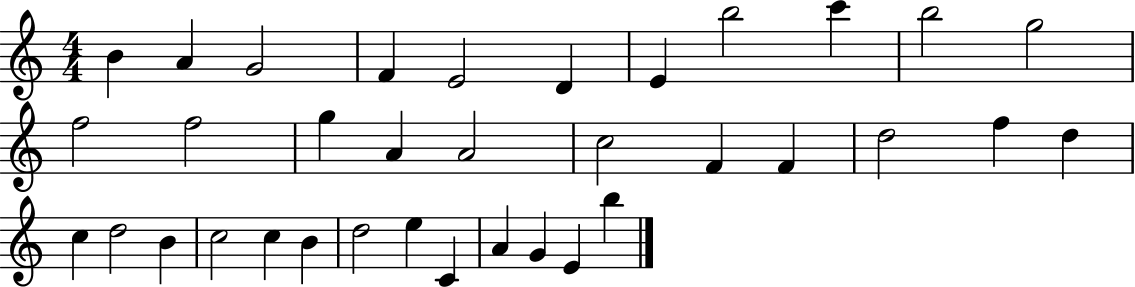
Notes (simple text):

B4/q A4/q G4/h F4/q E4/h D4/q E4/q B5/h C6/q B5/h G5/h F5/h F5/h G5/q A4/q A4/h C5/h F4/q F4/q D5/h F5/q D5/q C5/q D5/h B4/q C5/h C5/q B4/q D5/h E5/q C4/q A4/q G4/q E4/q B5/q